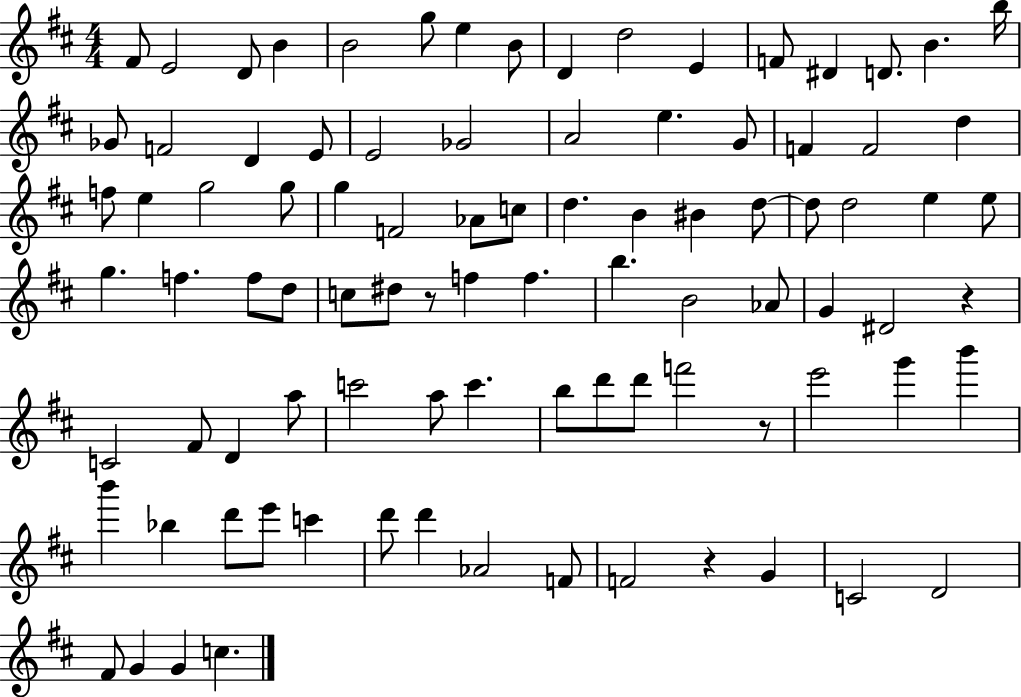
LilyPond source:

{
  \clef treble
  \numericTimeSignature
  \time 4/4
  \key d \major
  fis'8 e'2 d'8 b'4 | b'2 g''8 e''4 b'8 | d'4 d''2 e'4 | f'8 dis'4 d'8. b'4. b''16 | \break ges'8 f'2 d'4 e'8 | e'2 ges'2 | a'2 e''4. g'8 | f'4 f'2 d''4 | \break f''8 e''4 g''2 g''8 | g''4 f'2 aes'8 c''8 | d''4. b'4 bis'4 d''8~ | d''8 d''2 e''4 e''8 | \break g''4. f''4. f''8 d''8 | c''8 dis''8 r8 f''4 f''4. | b''4. b'2 aes'8 | g'4 dis'2 r4 | \break c'2 fis'8 d'4 a''8 | c'''2 a''8 c'''4. | b''8 d'''8 d'''8 f'''2 r8 | e'''2 g'''4 b'''4 | \break b'''4 bes''4 d'''8 e'''8 c'''4 | d'''8 d'''4 aes'2 f'8 | f'2 r4 g'4 | c'2 d'2 | \break fis'8 g'4 g'4 c''4. | \bar "|."
}